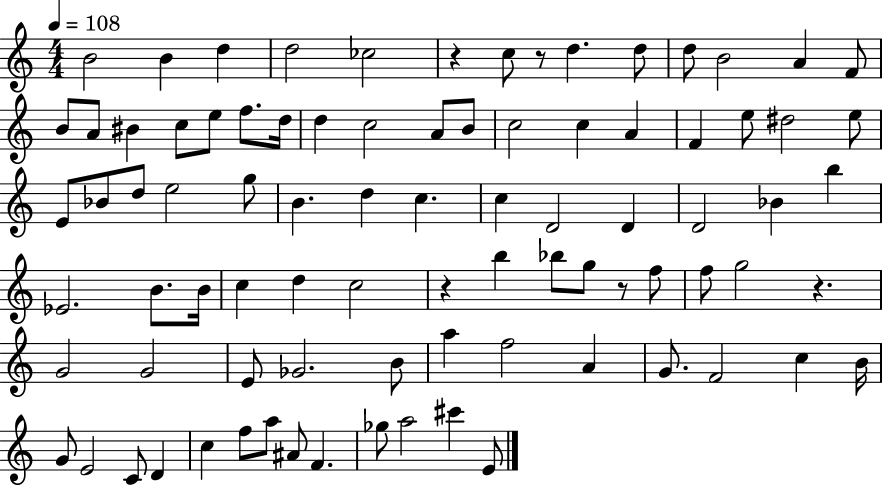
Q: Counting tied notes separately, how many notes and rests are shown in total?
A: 86